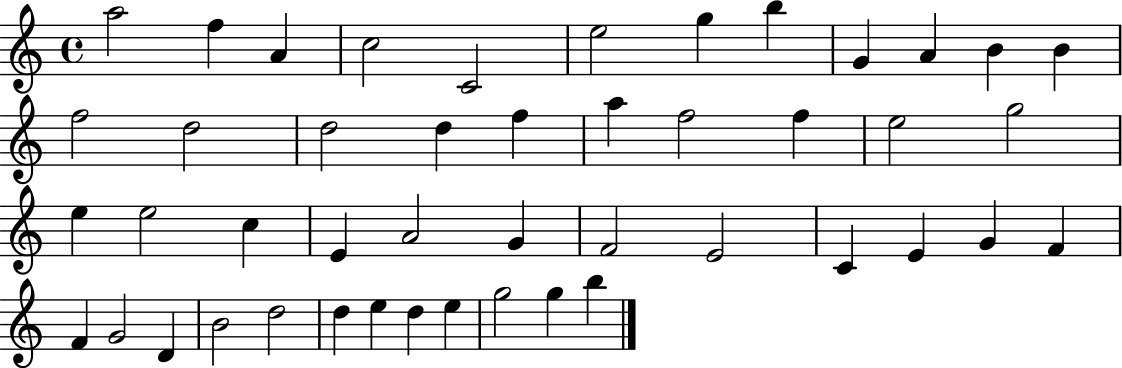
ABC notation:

X:1
T:
M:C
L:1/8
K:C
a4 f2 A2 | c4 C4 | e4 g2 b2 | G2 A2 B2 B2 |
f4 d4 | d4 d2 f2 | a2 f4 f2 | e4 g4 |
e2 e4 c2 | E2 A4 G2 | F4 E4 | C2 E2 G2 F2 |
F2 G4 D2 | B4 d4 | d2 e2 d2 e2 | g4 g2 b2 |]